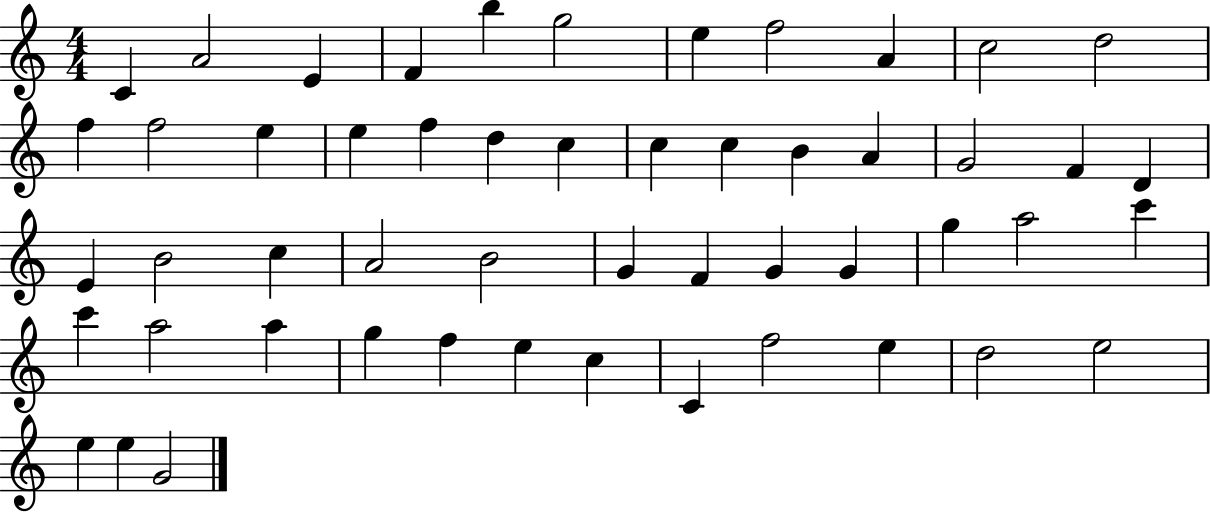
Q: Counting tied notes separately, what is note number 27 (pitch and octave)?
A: B4